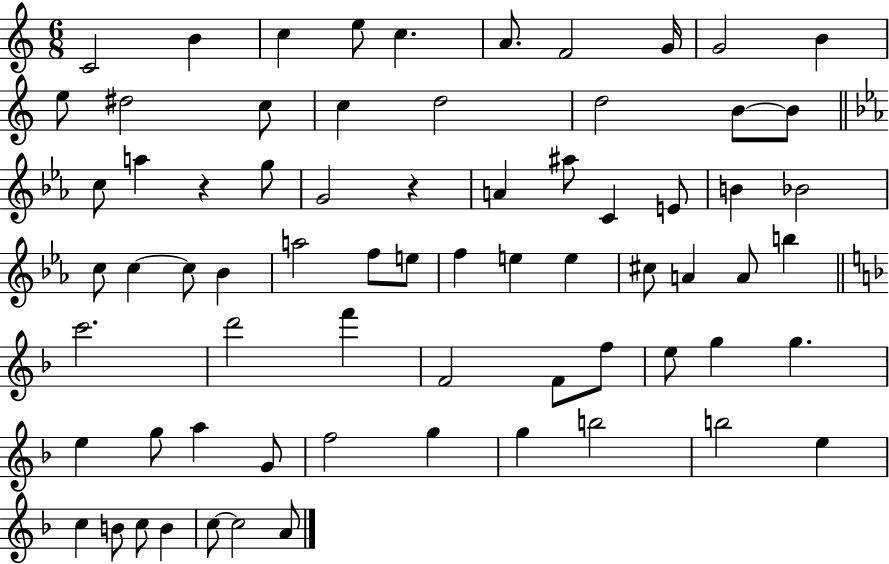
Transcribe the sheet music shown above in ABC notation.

X:1
T:
M:6/8
L:1/8
K:C
C4 B2 | c2 e c3 | A3/2 F4 G/2 | G4 B2 |
e ^d4 c | c2 d4 | d4 B- B ||
K:Cm
c =a2 z2 g | G4 z2 | =A2 ^a C2 =E | =B2 _B4 |
c c2- c B2 | =a4 f =e | f2 =e2 =e2 | ^c =A2 =A =b2 ||
K:F
c'6 | d'4 f'2 | F4 F f | e g2 g3 |
e2 g a2 G | f4 g2 | g2 =b4 | =b4 e2 |
c2 =B c =B2 | c- c4 A |]